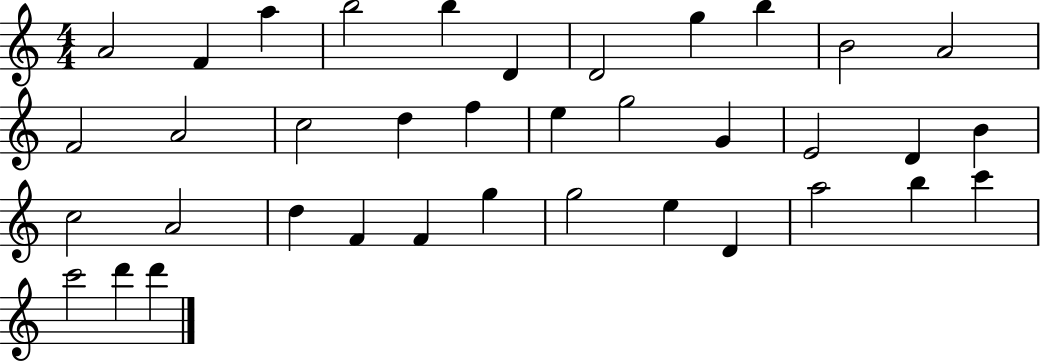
A4/h F4/q A5/q B5/h B5/q D4/q D4/h G5/q B5/q B4/h A4/h F4/h A4/h C5/h D5/q F5/q E5/q G5/h G4/q E4/h D4/q B4/q C5/h A4/h D5/q F4/q F4/q G5/q G5/h E5/q D4/q A5/h B5/q C6/q C6/h D6/q D6/q